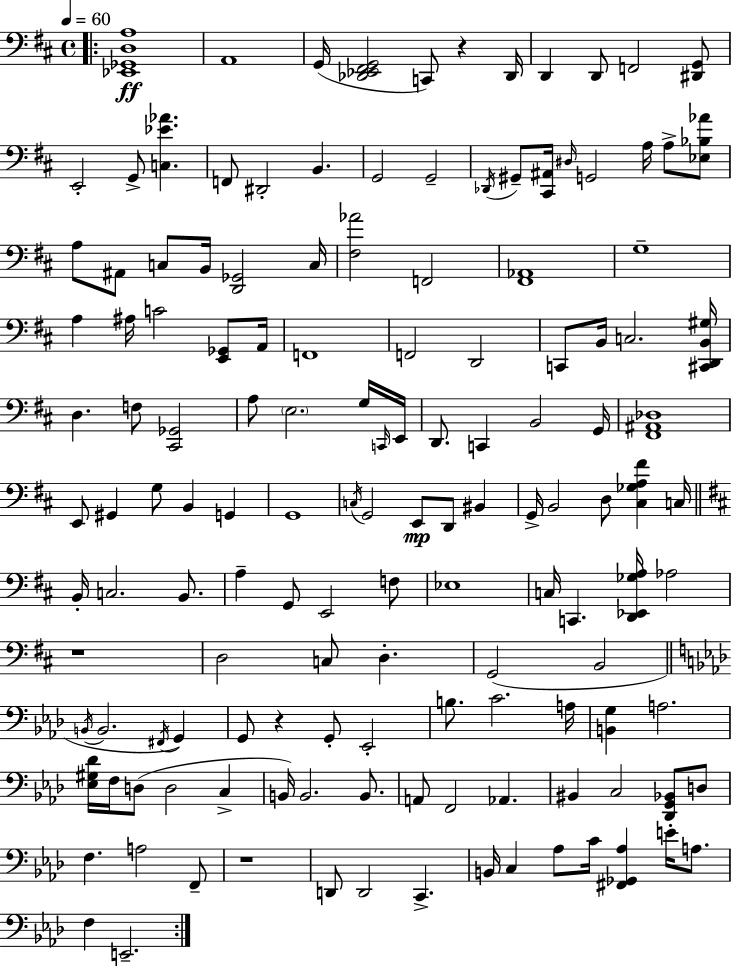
[Eb2,Gb2,D3,A3]/w A2/w G2/s [Db2,Eb2,F#2,G2]/h C2/e R/q Db2/s D2/q D2/e F2/h [D#2,G2]/e E2/h G2/e [C3,Eb4,Ab4]/q. F2/e D#2/h B2/q. G2/h G2/h {Db2/s} G#2/e [C#2,A#2]/s {D#3/s} G2/h A3/s A3/e [Eb3,Bb3,Ab4]/e A3/e A#2/e C3/e B2/s [D2,Gb2]/h C3/s [F#3,Ab4]/h F2/h [F#2,Ab2]/w G3/w A3/q A#3/s C4/h [E2,Gb2]/e A2/s F2/w F2/h D2/h C2/e B2/s C3/h. [C#2,D2,B2,G#3]/s D3/q. F3/e [C#2,Gb2]/h A3/e E3/h. G3/s {C2/s} E2/s D2/e. C2/q B2/h G2/s [F#2,A#2,Db3]/w E2/e G#2/q G3/e B2/q G2/q G2/w {C3/s} G2/h E2/e D2/e B#2/q G2/s B2/h D3/e [C#3,Gb3,A3,F#4]/q C3/s B2/s C3/h. B2/e. A3/q G2/e E2/h F3/e Eb3/w C3/s C2/q. [D2,Eb2,Gb3,A3]/s Ab3/h R/w D3/h C3/e D3/q. G2/h B2/h {B2/s} B2/h. {F#2/s} G2/q G2/e R/q G2/e Eb2/h B3/e. C4/h. A3/s [B2,G3]/q A3/h. [Eb3,G#3,Db4]/s F3/s D3/e D3/h C3/q B2/s B2/h. B2/e. A2/e F2/h Ab2/q. B#2/q C3/h [Db2,G2,Bb2]/e D3/e F3/q. A3/h F2/e R/w D2/e D2/h C2/q. B2/s C3/q Ab3/e C4/s [F#2,Gb2,Ab3]/q E4/s A3/e. F3/q E2/h.